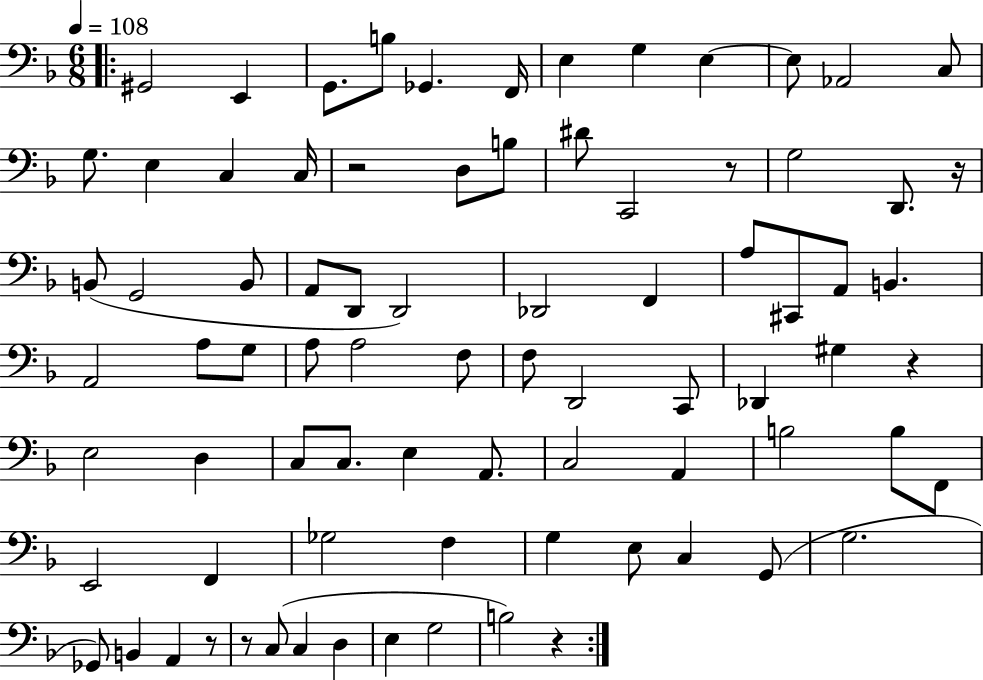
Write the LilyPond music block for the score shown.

{
  \clef bass
  \numericTimeSignature
  \time 6/8
  \key f \major
  \tempo 4 = 108
  \repeat volta 2 { \bar ".|:" gis,2 e,4 | g,8. b8 ges,4. f,16 | e4 g4 e4~ | e8 aes,2 c8 | \break g8. e4 c4 c16 | r2 d8 b8 | dis'8 c,2 r8 | g2 d,8. r16 | \break b,8( g,2 b,8 | a,8 d,8 d,2) | des,2 f,4 | a8 cis,8 a,8 b,4. | \break a,2 a8 g8 | a8 a2 f8 | f8 d,2 c,8 | des,4 gis4 r4 | \break e2 d4 | c8 c8. e4 a,8. | c2 a,4 | b2 b8 f,8 | \break e,2 f,4 | ges2 f4 | g4 e8 c4 g,8( | g2. | \break ges,8) b,4 a,4 r8 | r8 c8( c4 d4 | e4 g2 | b2) r4 | \break }
}